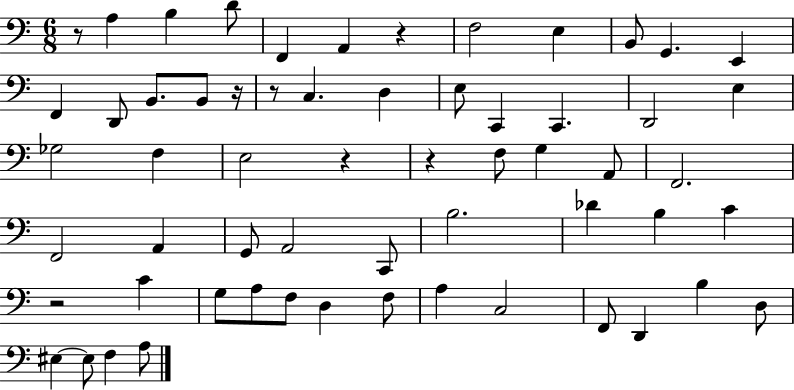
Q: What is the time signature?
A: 6/8